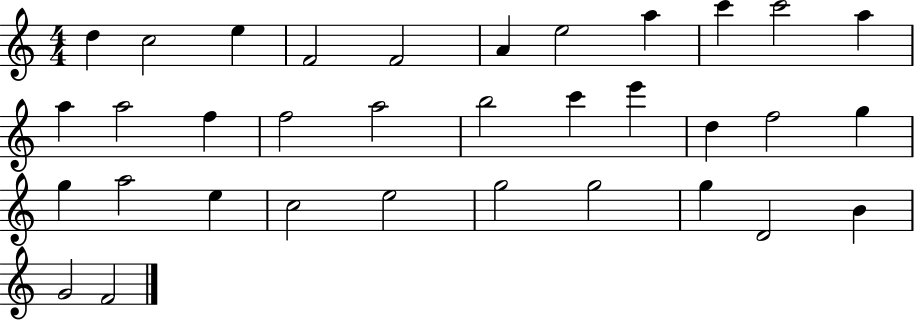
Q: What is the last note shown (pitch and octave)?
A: F4